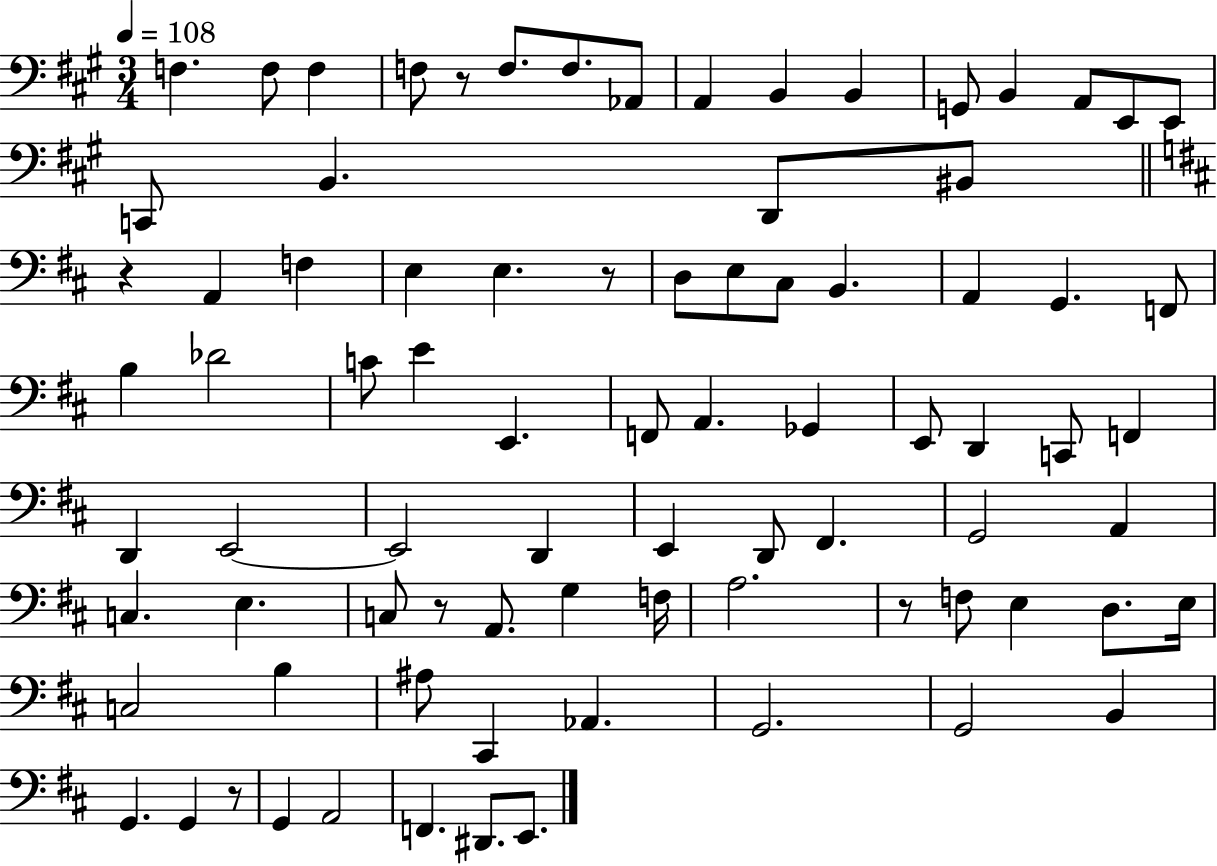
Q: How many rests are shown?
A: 6